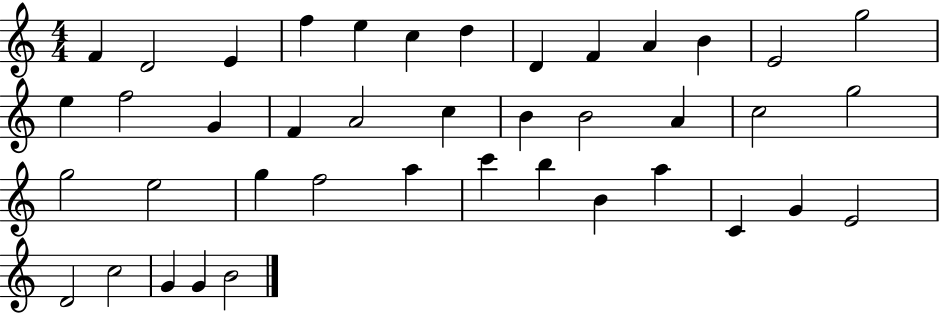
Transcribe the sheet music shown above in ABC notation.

X:1
T:
M:4/4
L:1/8
K:C
F2 D4 E2 | f2 e2 c2 d2 | D2 F2 A2 B2 | E4 g4 |
e2 f4 G2 | F2 A4 c2 | B2 B4 A2 | c4 g4 |
g4 e4 | g2 f4 a2 | c'2 b2 B2 a2 | C2 G2 E4 |
D4 c4 | G2 G2 B4 |]